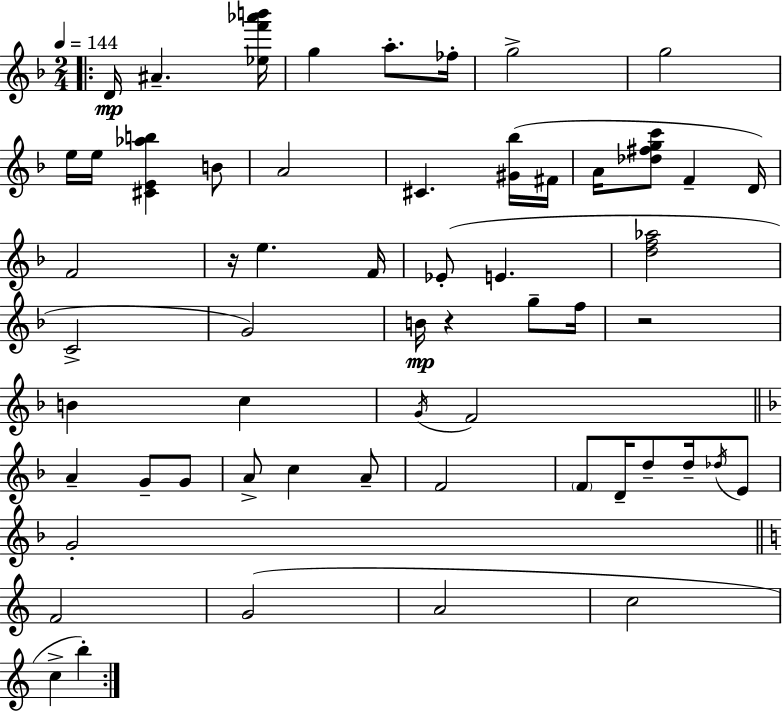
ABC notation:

X:1
T:
M:2/4
L:1/8
Q:1/4=144
K:F
|: !mp!D/2 !tenuto!^A3 [_ef'_a'=b']/2 | g2 .a3/2 ._f/2 | !accent!g4 | g4 |
e/2 e/2 [^CE_a=b]2 =B | A4 | ^C3 ([^Gb]/2 ^F/2 | A/2 [_d^fgc'] !tenuto!=F2 =D/2) |
F4 | z/2 e3 F/2 | (._E =E3 | [df_a]4 |
!accent!C4 | G4) | !mp!=B/2 z2 !tenuto!g f/2 | z4 |
=B2 c2 | {/G/2} F4 ||
K:F
!tenuto!A2 !tenuto!G G | !accent!A c2 !tenuto!A | F4 | F !tenuto!D/2 !tenuto!d !tenuto!d/2 {/_d/2} E |
.G4 ||
K:C
F4 | (G4 | A4 | c4 |
!accent!c2 .b2) :|